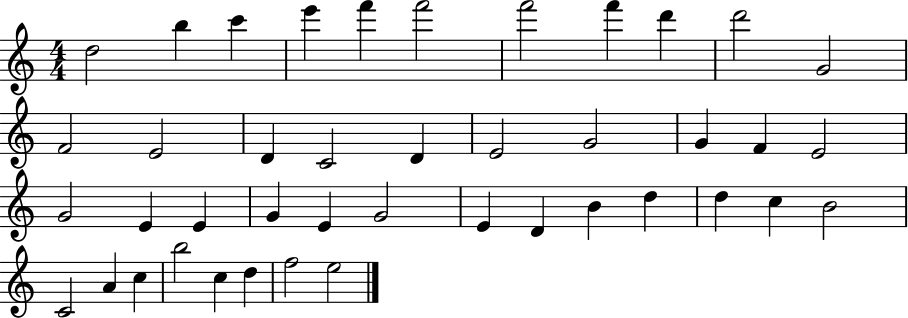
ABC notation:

X:1
T:
M:4/4
L:1/8
K:C
d4 b2 c'2 | e'2 f'2 f'4 | f'4 f'2 d'2 | d'4 G4 |
F4 E4 | D2 C4 D2 | E4 G4 | G2 F2 E4 |
G4 E2 E2 | G2 E2 G4 | E2 D2 B2 d2 | d2 c2 B4 |
C4 A2 c2 | b4 c2 d2 | f4 e4 |]